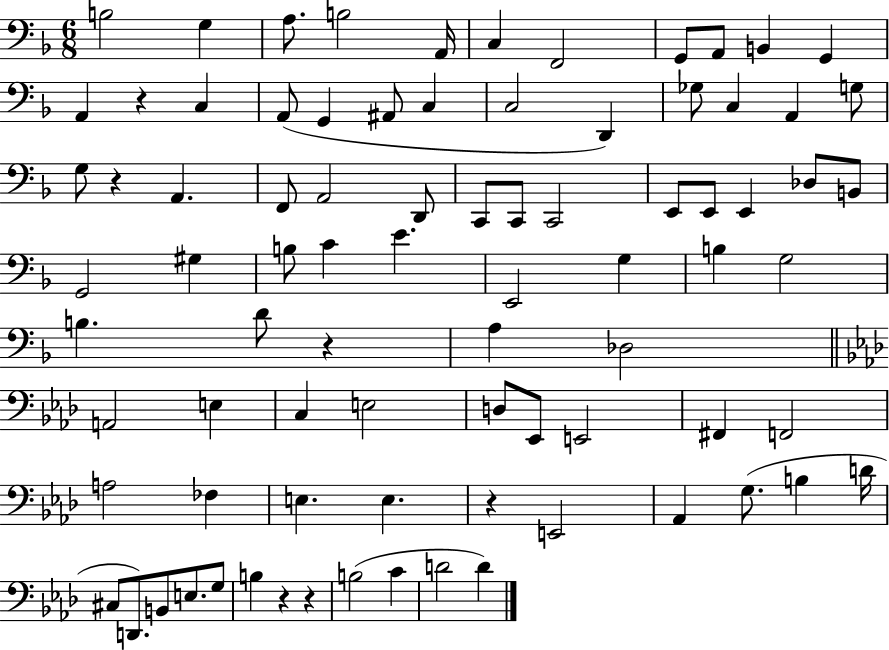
X:1
T:
M:6/8
L:1/8
K:F clef=bass
=B,4 G,2 | A,3/2 =B,4 A,,/2 | C,2 F,,4 | G,, A,, =B,,2 G,,2 |
A,,2 z2 C,2 | (A,, G,,2 ^A,, C,2 | C,4 D,,2) | _G, C,2 A,,2 =G, |
G, z2 A,,3 | F,, A,,4 D,, | C,, C,, C,,4 | E,, E,, E,,2 _D, =B,, |
G,,4 ^G,2 | =B, C2 E3 | E,,4 G,2 | =B,2 G,4 |
=B,3 D z2 | A,2 _D,4 ||
K:Ab clef=bass
=A,,4 =E,2 | C,2 =E,4 | =D, E,, =E,,4 | ^F,,2 =F,,4 |
=A,4 _F,2 | =E,3 =E,3 | z2 =E,,4 | A,,2 (G,3/2 =B,2 =D/2 |
^C, =D,,3/2) =B,, =E,3/2 G, | =B,2 z2 z2 | (=B,4 C2 | =D4 =D2) |]